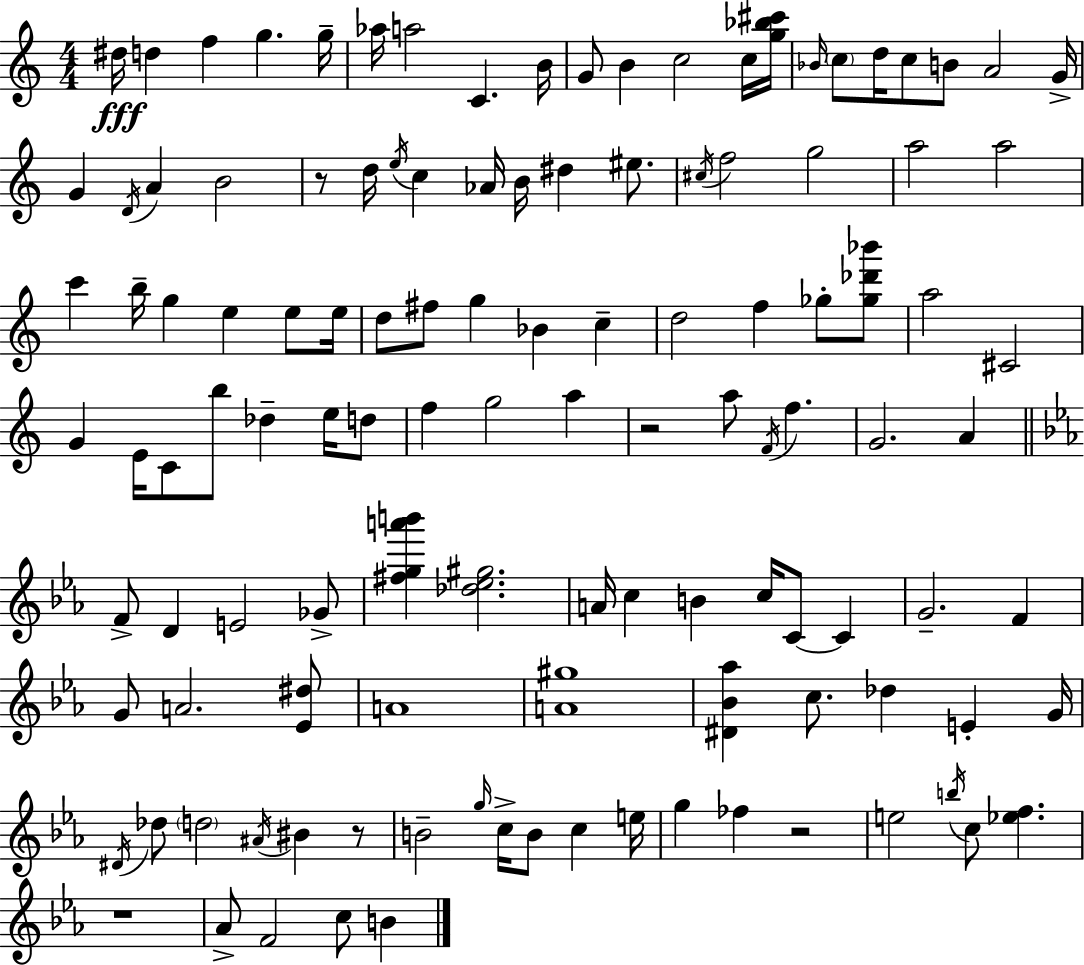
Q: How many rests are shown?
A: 5